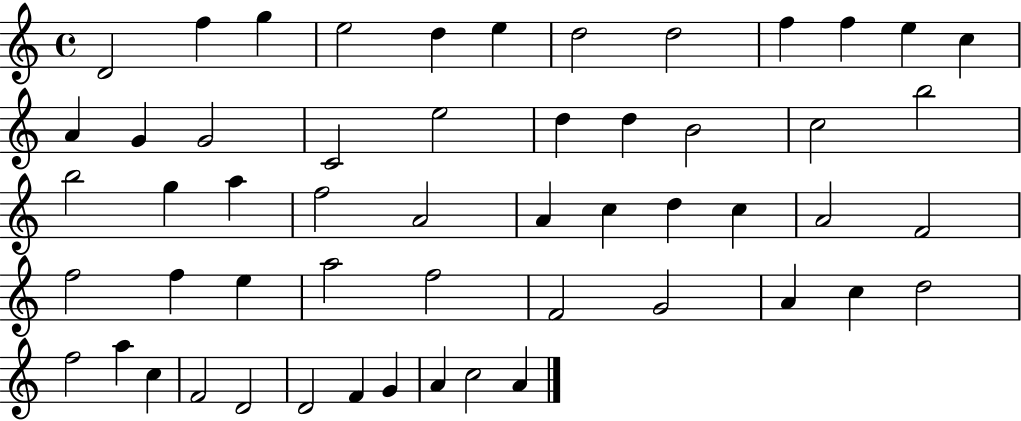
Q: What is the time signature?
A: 4/4